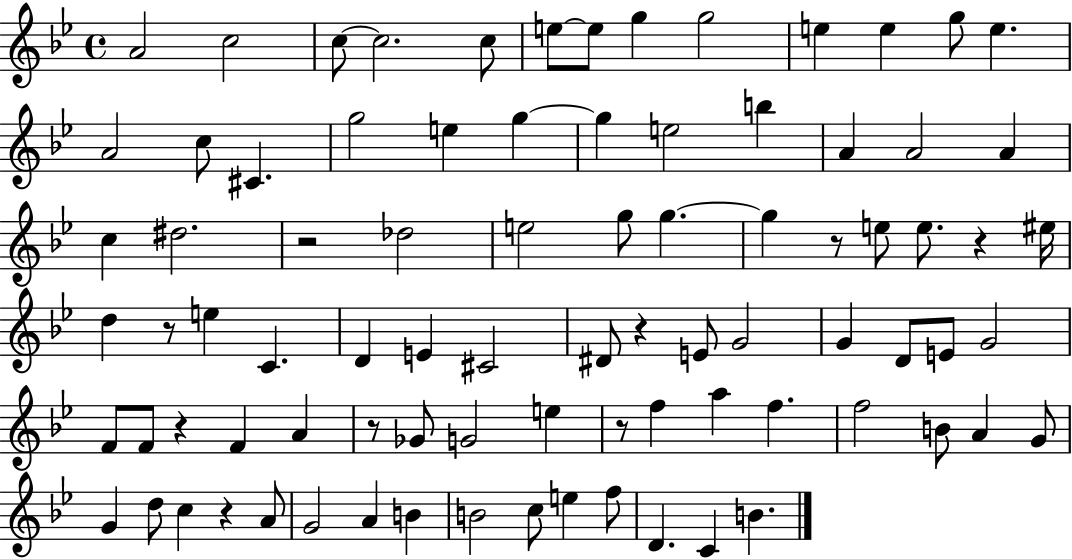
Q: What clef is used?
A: treble